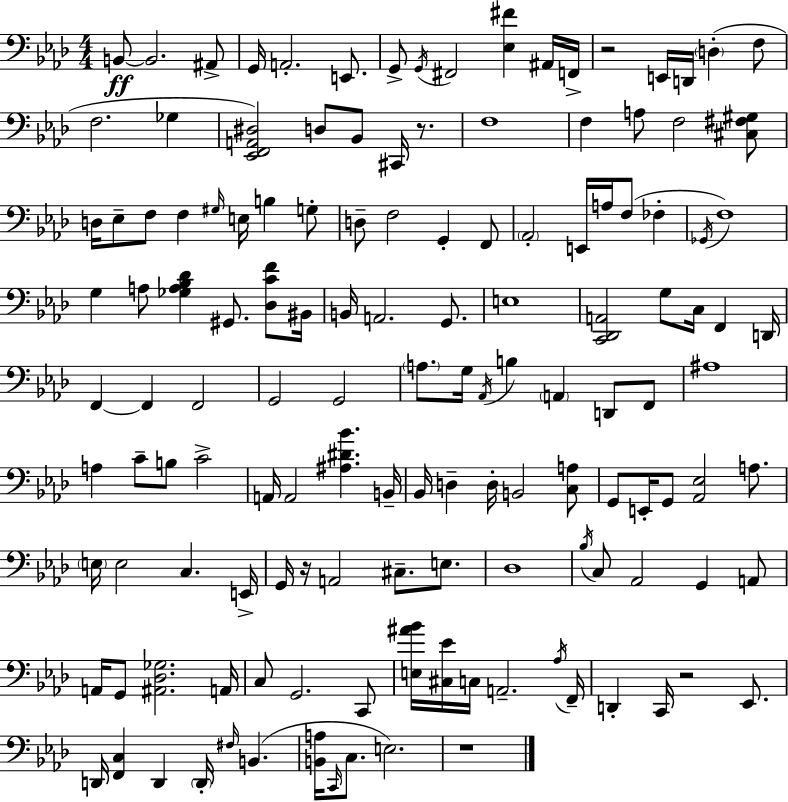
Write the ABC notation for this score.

X:1
T:
M:4/4
L:1/8
K:Fm clef=bass
!ff!=B,,- =B,,6 !accent!^A,, | G,,/2 .=A,,6 =E,,3/2 | !accent!G,, {/G,,/2} ^F,,4 [E,^F]2 ^A,,/2 !accent!=F,,/2 | z4 =E,,/2 =D,,/2 (.=D,2 F, |
F,6 _G,2 | [E,,F,,=A,,^D,]4) =D, B,, ^C,,/2 z3/2 | F,8 | F,2 =A, F,4 [^C,^F,^G,] |
=D,/2 !tenuto!E, F, F,2 {^G,/2} =E,/2 =B,2 .=G, | !tenuto!=D, F,4 .G,,2 F,, | .A,,4 =E,,/2 =A,/2 (F, ._F,2 | {/_G,,/2} F,8) |
G,2 =A, [_G,=A,B,D]2 ^G,,3/2 [D,CF] ^B,,/2 | =B,,/2 =A,,6 G,,3/2 | =E,8 | [C,,D,,=A,,]4 G, C,/2 F,,2 =D,,/2 |
F,,2- F,,2 F,,4 | G,,4 G,,4 | =A,3/2 G,/2 {/_A,,/2} =B,2 =A,,2 =D,, F,, | ^A,8 |
=A,2 !tenuto!C =B, !accent!C4 | =A,,/2 =A,,4 [^A,^DB]3 !tenuto!=B,,/2 | B,,/2 !tenuto!=D,2 .=D,/2 =B,,4 [C,=A,] | G,, .=E,,/2 G,, [A,,_E,]4 =A,3/2 |
=E,/2 =E,4 C,3 !accent!=E,,/2 | G,,/2 z/2 =A,,4 !tenuto!^C,3/2 =E,3/2 | D,8 | {/B,/2} C, A,,4 G,,2 =A,, |
=A,,/2 G,, [^A,,D,_G,]6 =A,,/2 | C, G,,6 C,, | [=E,^AB]/2 [^C,_E]/2 =C,/2 !tenuto!=A,,6 {/_A,/2} !tenuto!F,,/2 | .=D,,2 C,,/2 z4 E,,3/2 |
=D,,/2 [F,,C,]2 =D,,2 .=D,,/2 {^F,/2} (=B,,3 | [=B,,=A,]/2 {C,,/2} C,3/2 =E,6) | z8 |]